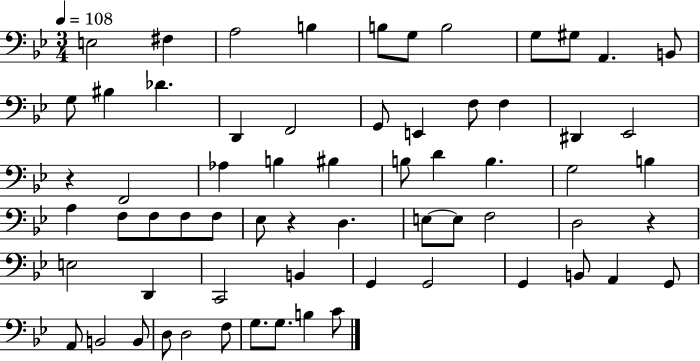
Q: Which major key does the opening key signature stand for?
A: Bb major